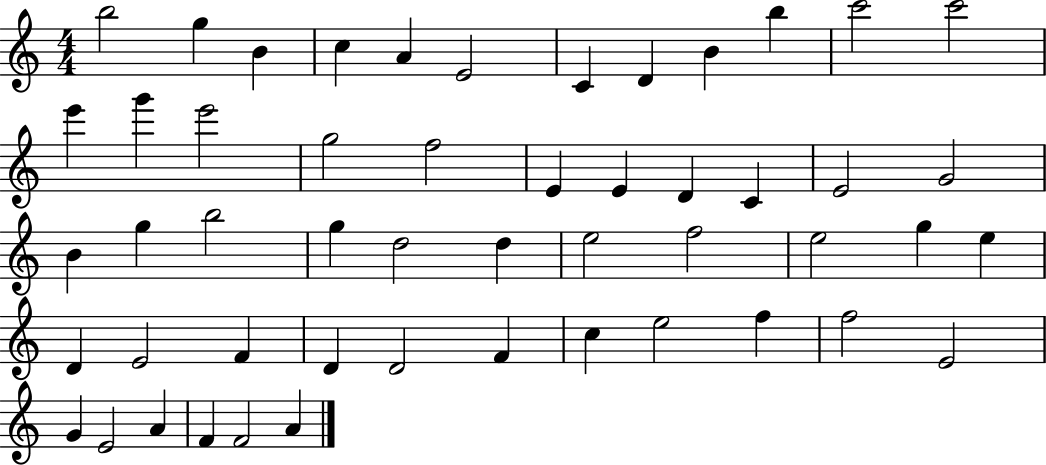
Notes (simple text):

B5/h G5/q B4/q C5/q A4/q E4/h C4/q D4/q B4/q B5/q C6/h C6/h E6/q G6/q E6/h G5/h F5/h E4/q E4/q D4/q C4/q E4/h G4/h B4/q G5/q B5/h G5/q D5/h D5/q E5/h F5/h E5/h G5/q E5/q D4/q E4/h F4/q D4/q D4/h F4/q C5/q E5/h F5/q F5/h E4/h G4/q E4/h A4/q F4/q F4/h A4/q